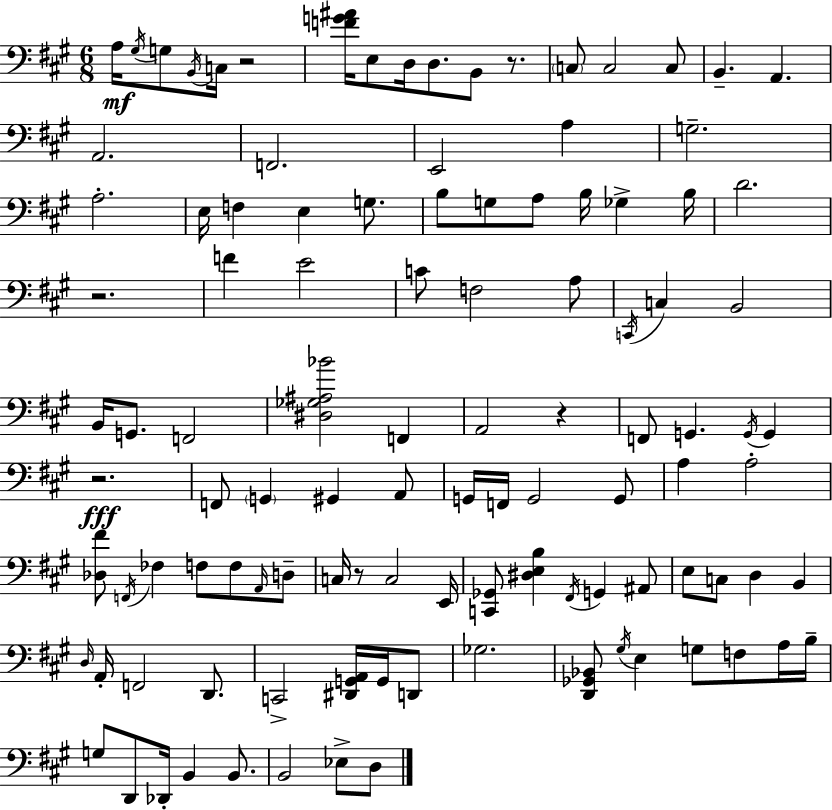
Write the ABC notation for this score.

X:1
T:
M:6/8
L:1/8
K:A clef=bass
!mf!A,/2 {/G,/2} =G, {/B,,/2} =C,/2 z4 | [=F=G^A]/2 E, D,/2 D,3/2 B,, z3/2 | =C, =C,4 =C, | !tenuto!B,,3 A,,3 |
A,,6 | =F,,6 | E,,4 A,2 | !tenuto!=G,6 |
.A,6 | E,/2 =F,2 E,2 =G,3/2 | B, =G, A, B,/2 !accent!_G,2 B,/2 | D6 |
z6 | =F2 E4 | =C =F,4 A, | {/=C,,/2} =C,2 B,,4 |
B,,/2 =G,,3/2 =F,,4 | [^D,_G,^A,_B]4 =F,,2 | A,,4 z2 | =F,, =G,,3 {/=G,,/2} =G,,2 |
!fff!z6 | =F,, =G,,2 ^G,,2 A,, | =G,,/2 =F,,/2 =G,,4 =G,, | A,2 .A,4 |
[_D,F] {/=F,,/2} _F,2 =F, =F, {A,,/2} !tenuto!=D, | =C,/2 z =C,4 E,,/2 | [=C,,_G,,] [^D,E,B,]2 {/F,,/2} =G,,2 ^A,, | E, =C, D,2 B,,2 |
{D,/2} .A,,/2 =F,,4 D,,3/2 | !accent!=C,,4 [^D,,=G,,A,,]/2 =G,,/2 =D,, | _G,6 | [D,,_G,,_B,,] {/^G,/2} E,2 =G, =F, A,/2 !tenuto!=B,/2 |
=G, D,, ._D,,/2 B,,2 B,,3/2 | B,,4 !accent!_E, D, |]